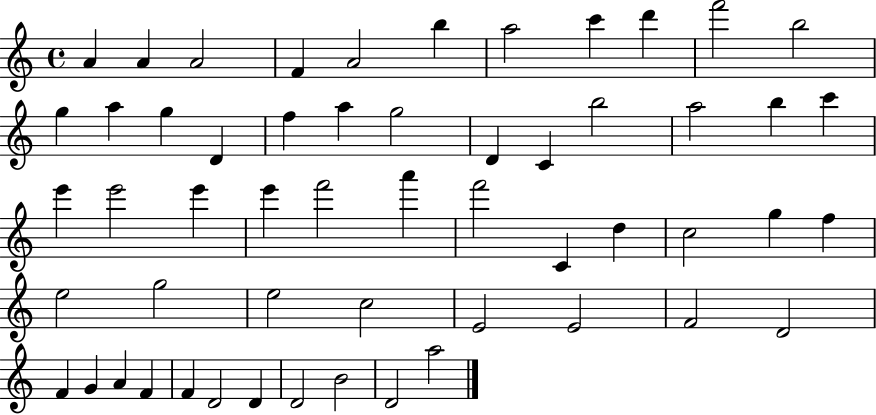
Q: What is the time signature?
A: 4/4